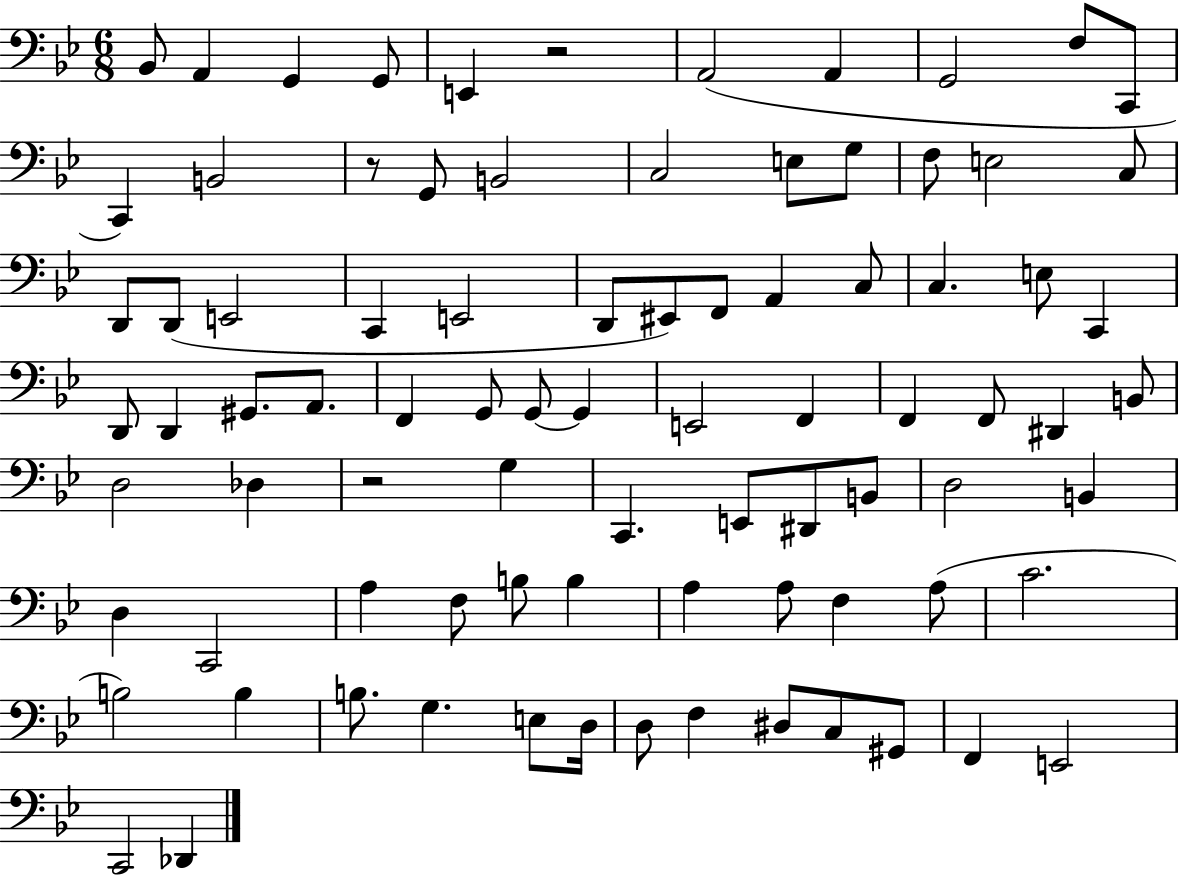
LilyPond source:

{
  \clef bass
  \numericTimeSignature
  \time 6/8
  \key bes \major
  bes,8 a,4 g,4 g,8 | e,4 r2 | a,2( a,4 | g,2 f8 c,8 | \break c,4) b,2 | r8 g,8 b,2 | c2 e8 g8 | f8 e2 c8 | \break d,8 d,8( e,2 | c,4 e,2 | d,8 eis,8) f,8 a,4 c8 | c4. e8 c,4 | \break d,8 d,4 gis,8. a,8. | f,4 g,8 g,8~ g,4 | e,2 f,4 | f,4 f,8 dis,4 b,8 | \break d2 des4 | r2 g4 | c,4. e,8 dis,8 b,8 | d2 b,4 | \break d4 c,2 | a4 f8 b8 b4 | a4 a8 f4 a8( | c'2. | \break b2) b4 | b8. g4. e8 d16 | d8 f4 dis8 c8 gis,8 | f,4 e,2 | \break c,2 des,4 | \bar "|."
}